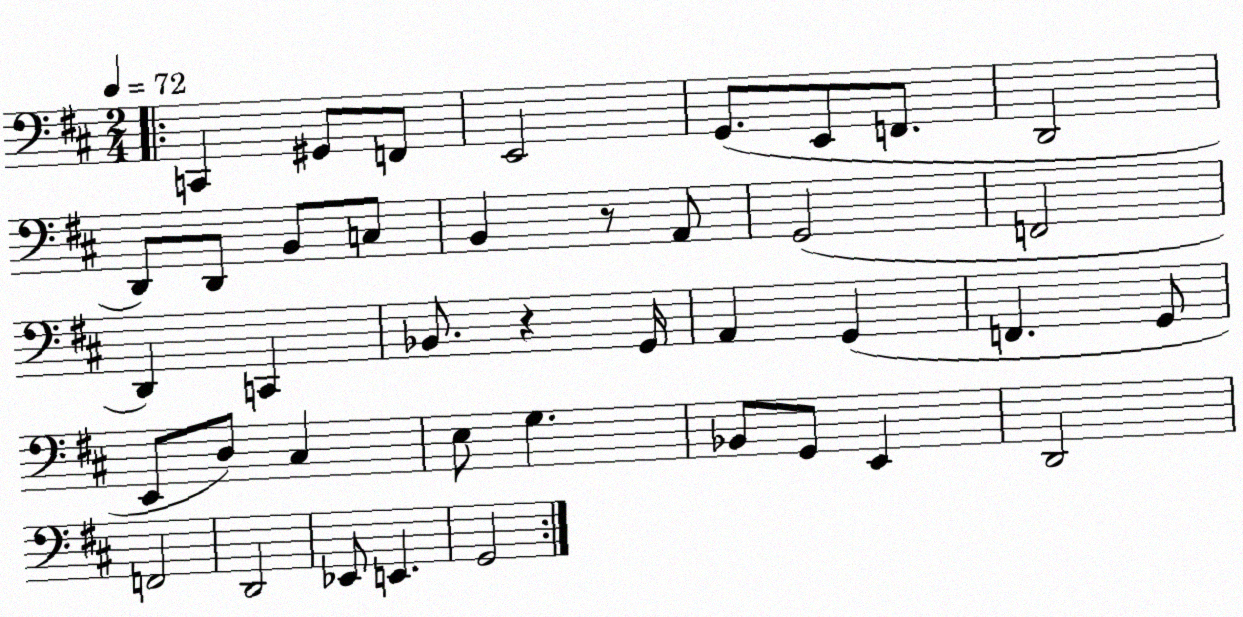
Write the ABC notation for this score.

X:1
T:
M:2/4
L:1/8
Q:1/4=72
K:D clef=bass
|: =C,,2 ^G,, =F,, | E,,4 | (G,,3/2 E,, =F,,3/2 | D,,4 |
D,,) D,, B,, =C, | B,,2 z A,, | (G,,4 | =F,,4 |
D,,2) =C,,2 | _B,,3/2 z2 G,,/2 | A,,2 (G,,2 | =F,,3 G,, |
E,, D,) C,2 | E, G,3 | _B,, G,, E,,2 | D,,4 |
=F,,4 | D,,4 | _E,, =E,,3 | G,,4 :|